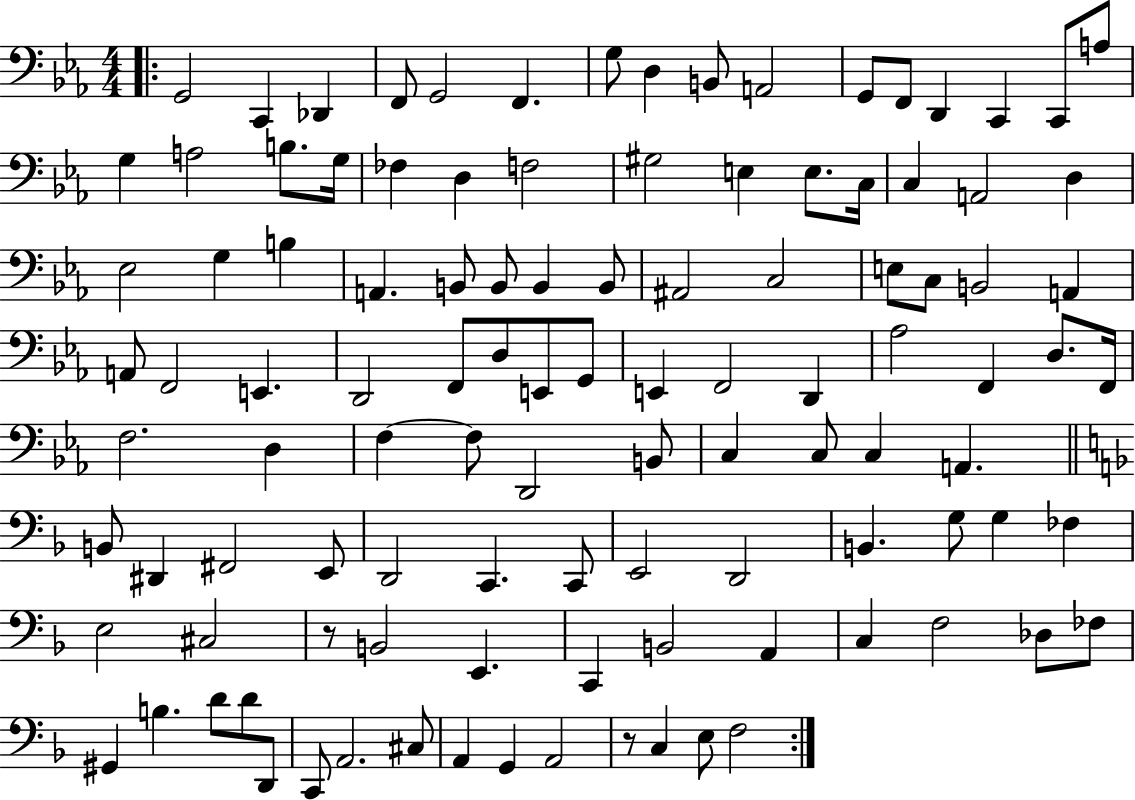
X:1
T:
M:4/4
L:1/8
K:Eb clef=bass
|: G,,4 C,,2 _D,,2 | F,, G,,4 F,,3 | G, D,2 =B,, =A,,4 | G,, F,, D,,2 C,,2 C,, =A, |
G,2 =A,4 =B,3/2 G,/2 | _F,2 D,2 =F,4 | ^G,4 =E,2 =E,3/2 C,/2 | C,2 =A,,4 D,2 |
E,4 G,2 =B,2 | =A,,3 =B,, =B,, =B,,2 =B,, | ^A,,4 C,4 | =E, C, =B,,4 =A,,2 |
=A,, F,,4 =E,,3 | D,,4 F,, D, =E,, G,, | =E,,2 F,,4 D,,2 | A,4 F,,2 D,3/2 F,,/2 |
F,6 D,2 | F,2- F, D,,4 =B,, | C,2 C, C,2 =A,,3 ||
K:Dm clef=bass
=B,, ^D,,2 ^F,,4 E,, | D,,4 C,,3 C,, | E,,4 D,,4 | =B,,3 G, G,2 _F,2 |
E,4 ^C,4 | z =B,,4 E,,3 | C,,2 =B,,4 A,,2 | C,2 F,4 _D, _F, |
^G,,2 =B,3 D D D,, | C,, A,,6 ^C, | A,,2 G,,2 A,,4 | z C,2 E, F,4 :|